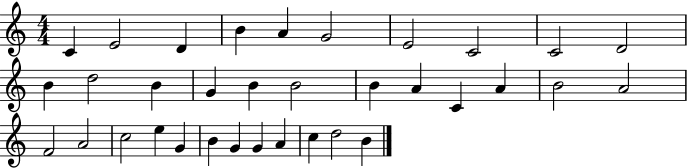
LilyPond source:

{
  \clef treble
  \numericTimeSignature
  \time 4/4
  \key c \major
  c'4 e'2 d'4 | b'4 a'4 g'2 | e'2 c'2 | c'2 d'2 | \break b'4 d''2 b'4 | g'4 b'4 b'2 | b'4 a'4 c'4 a'4 | b'2 a'2 | \break f'2 a'2 | c''2 e''4 g'4 | b'4 g'4 g'4 a'4 | c''4 d''2 b'4 | \break \bar "|."
}